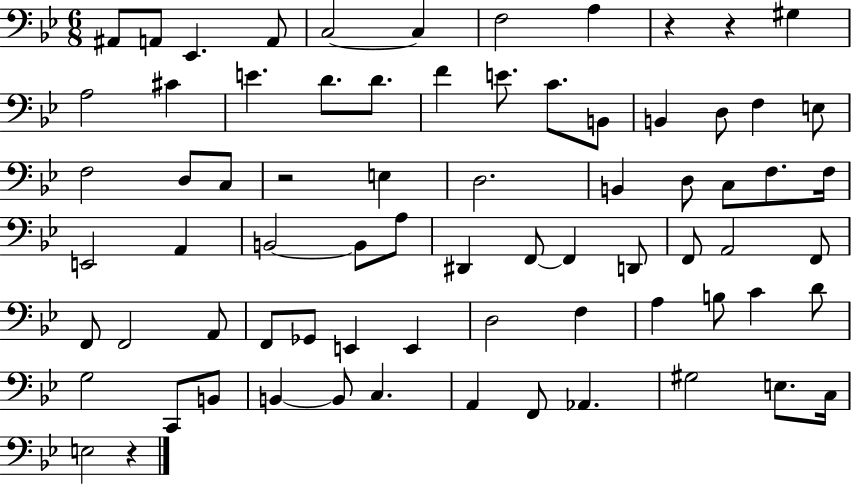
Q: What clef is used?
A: bass